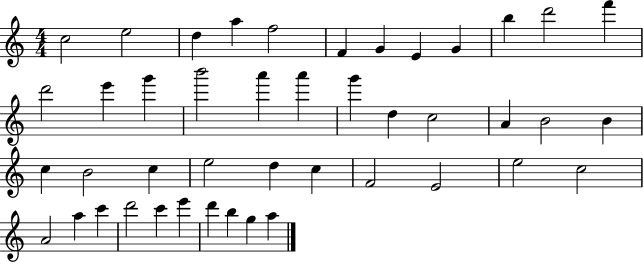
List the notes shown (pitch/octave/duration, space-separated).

C5/h E5/h D5/q A5/q F5/h F4/q G4/q E4/q G4/q B5/q D6/h F6/q D6/h E6/q G6/q B6/h A6/q A6/q G6/q D5/q C5/h A4/q B4/h B4/q C5/q B4/h C5/q E5/h D5/q C5/q F4/h E4/h E5/h C5/h A4/h A5/q C6/q D6/h C6/q E6/q D6/q B5/q G5/q A5/q